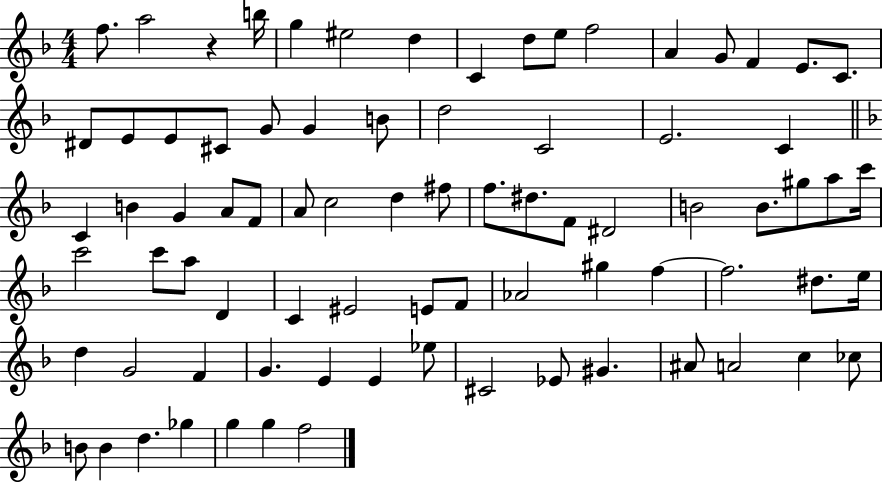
{
  \clef treble
  \numericTimeSignature
  \time 4/4
  \key f \major
  f''8. a''2 r4 b''16 | g''4 eis''2 d''4 | c'4 d''8 e''8 f''2 | a'4 g'8 f'4 e'8. c'8. | \break dis'8 e'8 e'8 cis'8 g'8 g'4 b'8 | d''2 c'2 | e'2. c'4 | \bar "||" \break \key f \major c'4 b'4 g'4 a'8 f'8 | a'8 c''2 d''4 fis''8 | f''8. dis''8. f'8 dis'2 | b'2 b'8. gis''8 a''8 c'''16 | \break c'''2 c'''8 a''8 d'4 | c'4 eis'2 e'8 f'8 | aes'2 gis''4 f''4~ | f''2. dis''8. e''16 | \break d''4 g'2 f'4 | g'4. e'4 e'4 ees''8 | cis'2 ees'8 gis'4. | ais'8 a'2 c''4 ces''8 | \break b'8 b'4 d''4. ges''4 | g''4 g''4 f''2 | \bar "|."
}